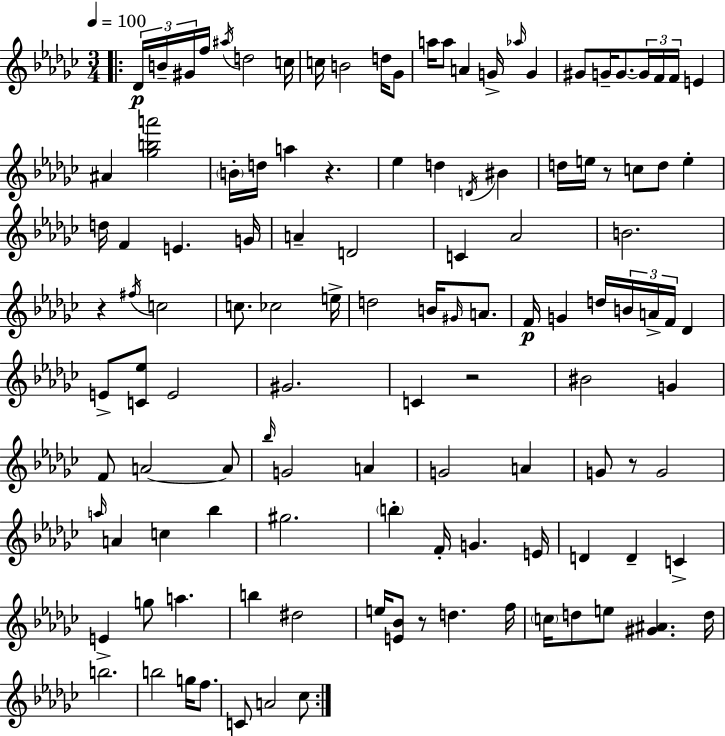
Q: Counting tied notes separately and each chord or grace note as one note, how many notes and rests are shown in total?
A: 119